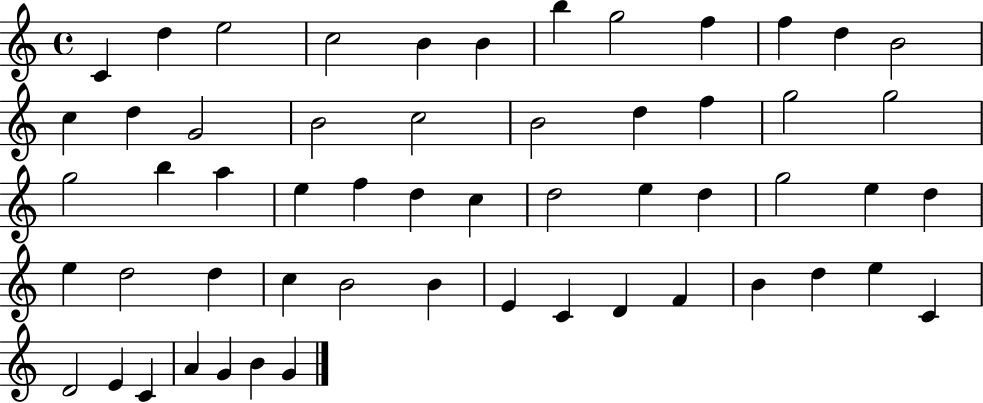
X:1
T:
M:C
L:1/8
K:C
C2 d2 e4 | c4 B2 B2 | b2 g4 f2 | f2 d2 B4 |
c2 d2 G4 | B4 c4 | B4 d2 f2 | g4 g4 |
g4 b2 a2 | e2 f2 d2 c2 | d4 e2 d2 | g4 e2 d2 |
e2 d4 d2 | c2 B4 B2 | E2 C2 D2 F2 | B2 d2 e2 C2 |
D4 E2 C2 | A2 G2 B2 G2 |]